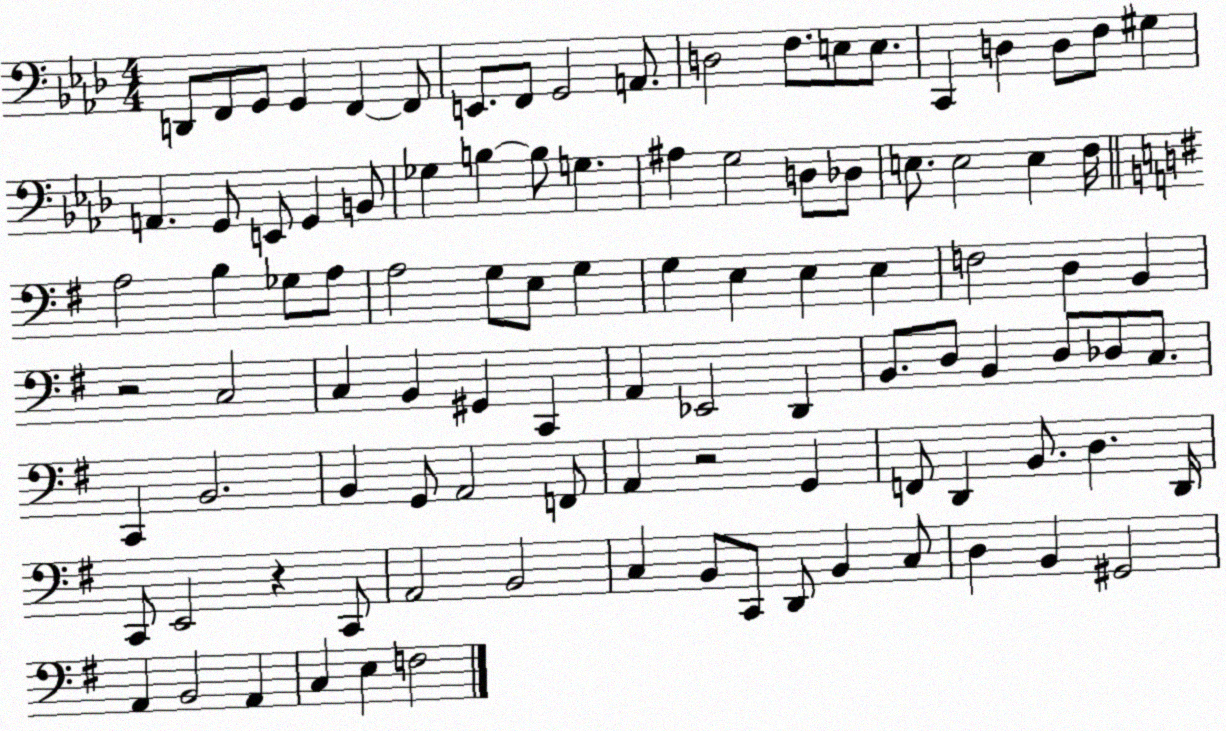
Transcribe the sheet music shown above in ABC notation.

X:1
T:
M:4/4
L:1/8
K:Ab clef=bass
=D,, F,, G,, G,,2 F,,2- F,, | =E,,3/2 F,, G,,4 =A,,3/2 | =D,4 F,3/2 =E, =E,3/2 | C,,2 =D,2 =D, F, ^G,2 |
=A,,3 G,, =E,, G,,2 =B,, | _G,2 =B,2- =B, =G,3 | ^A,2 G,4 =D, _D, | =E,3/2 =E,4 =E,2 F,/2 ||
K:G clef=bass
A,4 B,2 _G, A, | A,4 G, E, G,2 | G,2 E,2 E,2 E,2 | =F,4 D,2 B,,2 |
z4 C,4 | C,2 B,,2 ^G,,2 C,,2 | A,,2 _E,,4 D,,2 | B,,3/2 D, B,,2 D, _D, C,3/2 |
C,,2 B,,6 | B,,2 G,, A,,4 =F,, | A,,2 z4 G,,2 | =F,, D,,2 B,,3/2 D,3 D,,/2 |
C,, E,,4 z2 C,, | A,,4 B,,4 | C,2 B,, C,, D,, B,,2 C, | D,2 B,,2 ^G,,4 |
A,,2 B,,4 A,,2 | C,2 E,2 =F,4 |]